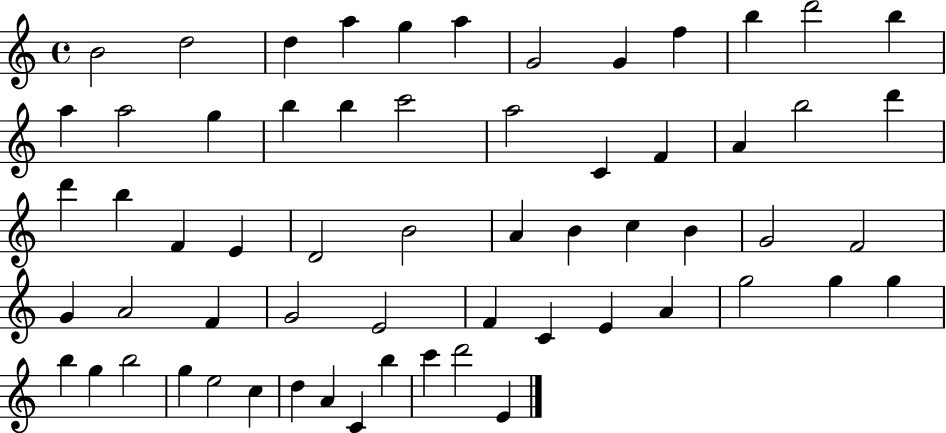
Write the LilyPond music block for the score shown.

{
  \clef treble
  \time 4/4
  \defaultTimeSignature
  \key c \major
  b'2 d''2 | d''4 a''4 g''4 a''4 | g'2 g'4 f''4 | b''4 d'''2 b''4 | \break a''4 a''2 g''4 | b''4 b''4 c'''2 | a''2 c'4 f'4 | a'4 b''2 d'''4 | \break d'''4 b''4 f'4 e'4 | d'2 b'2 | a'4 b'4 c''4 b'4 | g'2 f'2 | \break g'4 a'2 f'4 | g'2 e'2 | f'4 c'4 e'4 a'4 | g''2 g''4 g''4 | \break b''4 g''4 b''2 | g''4 e''2 c''4 | d''4 a'4 c'4 b''4 | c'''4 d'''2 e'4 | \break \bar "|."
}